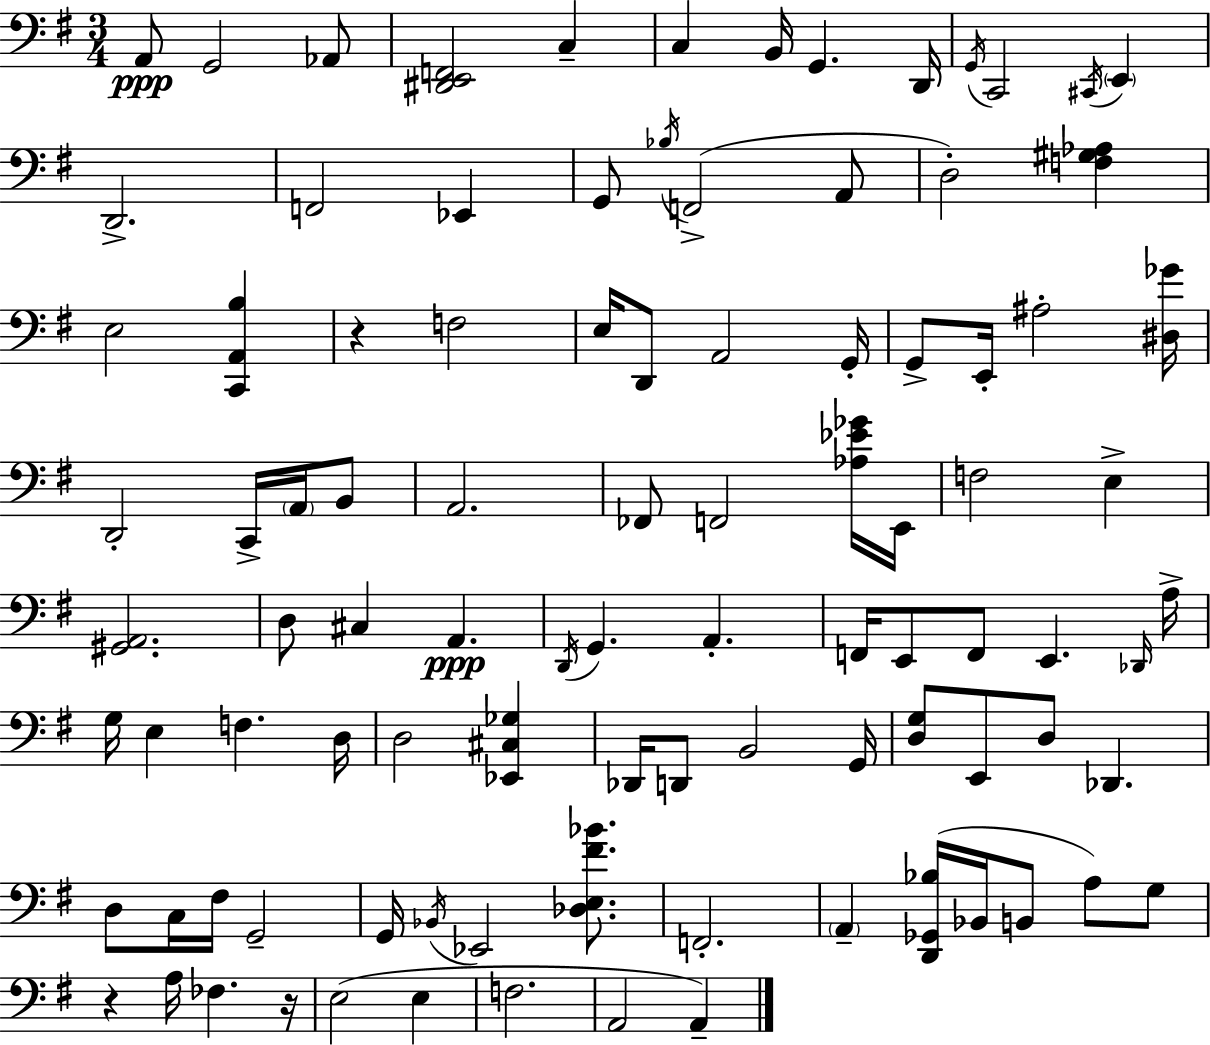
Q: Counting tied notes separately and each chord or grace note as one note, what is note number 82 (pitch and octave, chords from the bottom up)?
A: [D2,Gb2,Bb3]